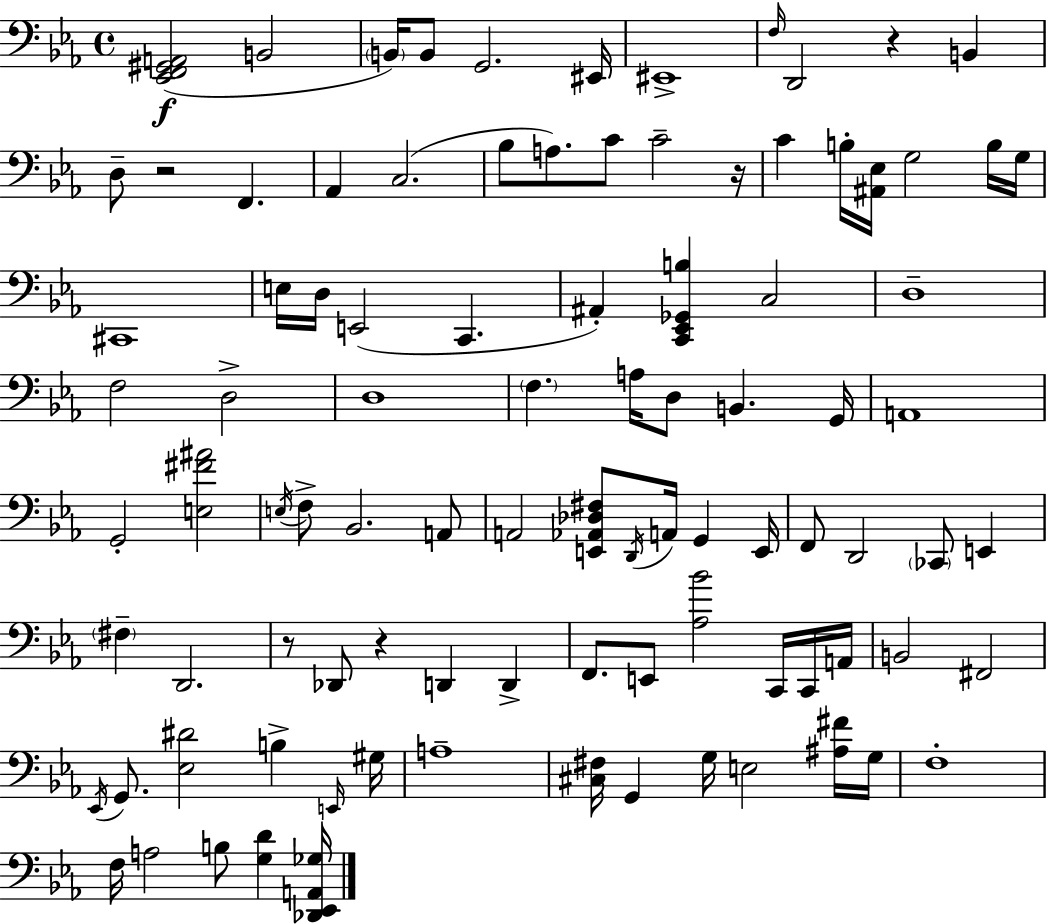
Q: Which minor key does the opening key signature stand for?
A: C minor